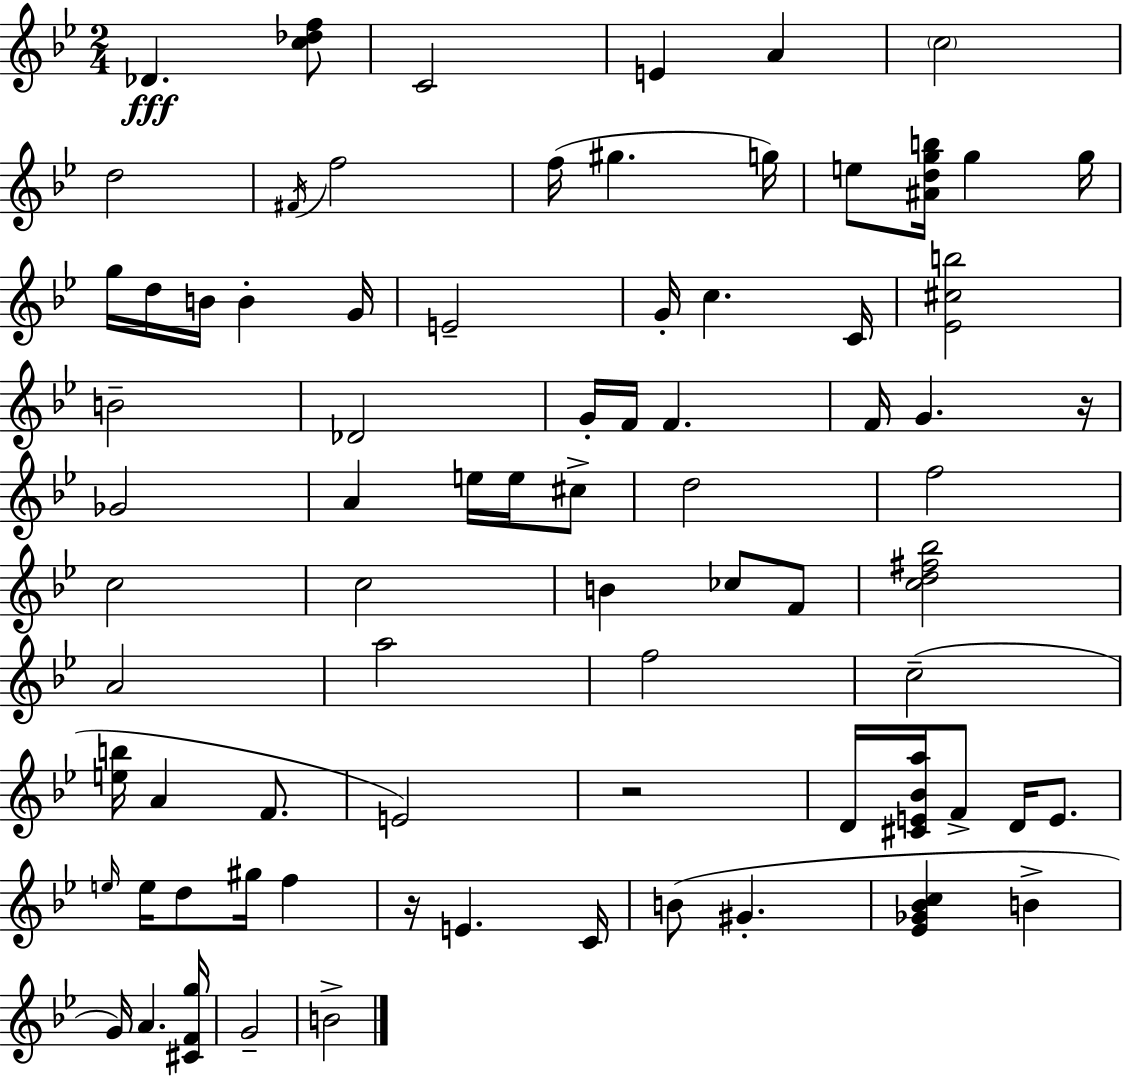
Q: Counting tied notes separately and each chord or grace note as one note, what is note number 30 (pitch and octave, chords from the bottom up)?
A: F4